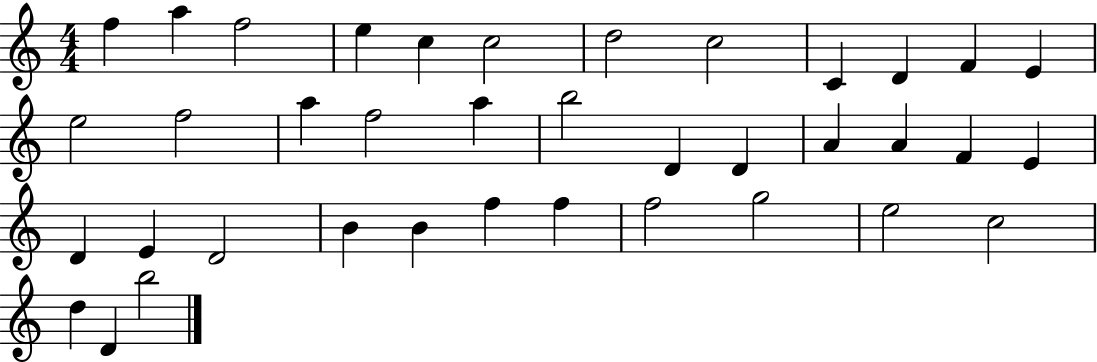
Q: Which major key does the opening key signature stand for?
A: C major